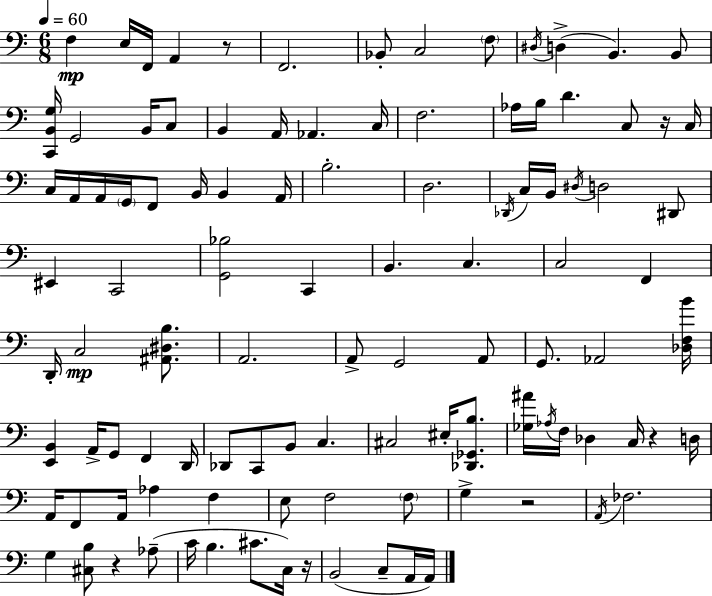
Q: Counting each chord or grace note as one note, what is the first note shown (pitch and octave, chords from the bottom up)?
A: F3